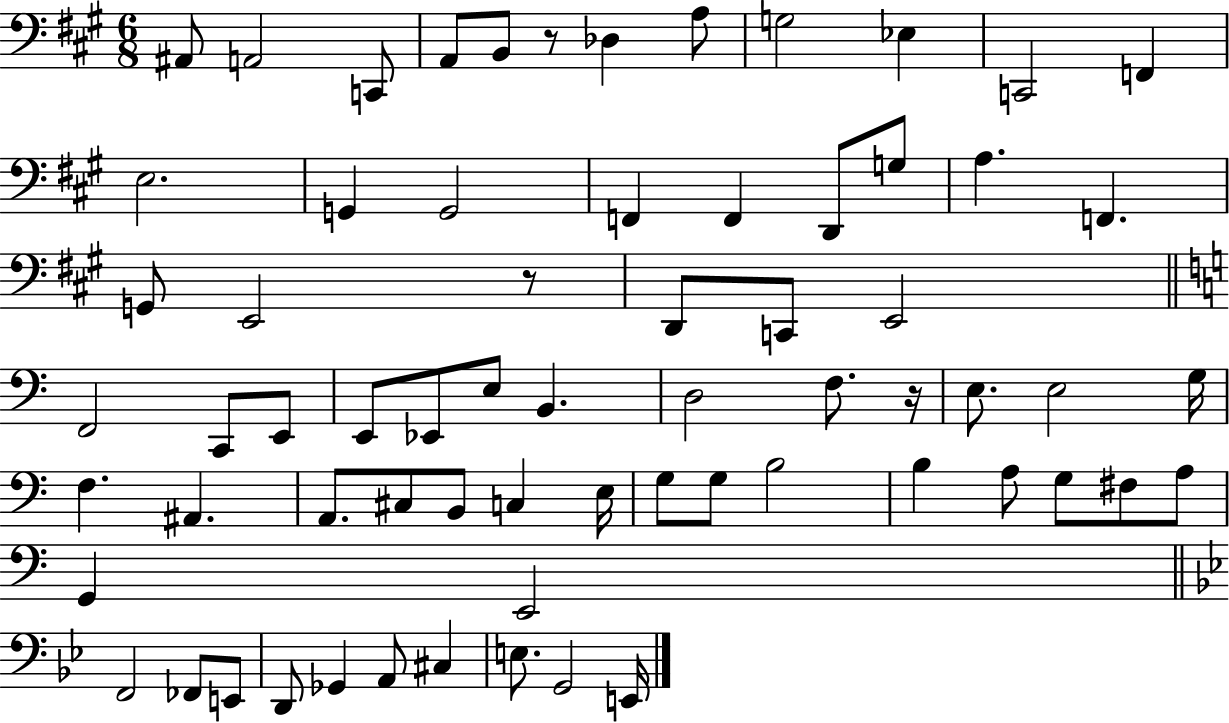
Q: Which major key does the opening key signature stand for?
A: A major